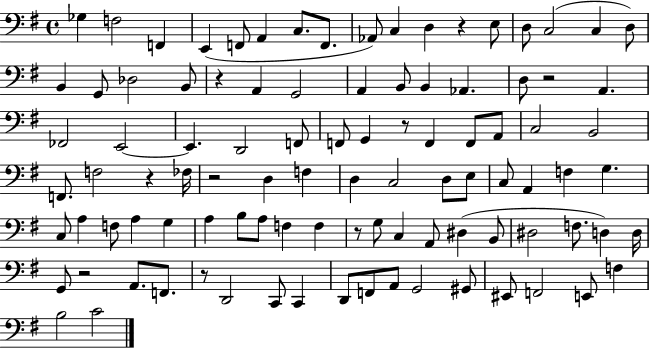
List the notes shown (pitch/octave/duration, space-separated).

Gb3/q F3/h F2/q E2/q F2/e A2/q C3/e. F2/e. Ab2/e C3/q D3/q R/q E3/e D3/e C3/h C3/q D3/e B2/q G2/e Db3/h B2/e R/q A2/q G2/h A2/q B2/e B2/q Ab2/q. D3/e R/h A2/q. Fb2/h E2/h E2/q. D2/h F2/e F2/e G2/q R/e F2/q F2/e A2/e C3/h B2/h F2/e. F3/h R/q Fb3/s R/h D3/q F3/q D3/q C3/h D3/e E3/e C3/e A2/q F3/q G3/q. C3/e A3/q F3/e A3/q G3/q A3/q B3/e A3/e F3/q F3/q R/e G3/e C3/q A2/e D#3/q B2/e D#3/h F3/e. D3/q D3/s G2/e R/h A2/e. F2/e. R/e D2/h C2/e C2/q D2/e F2/e A2/e G2/h G#2/e E#2/e F2/h E2/e F3/q B3/h C4/h